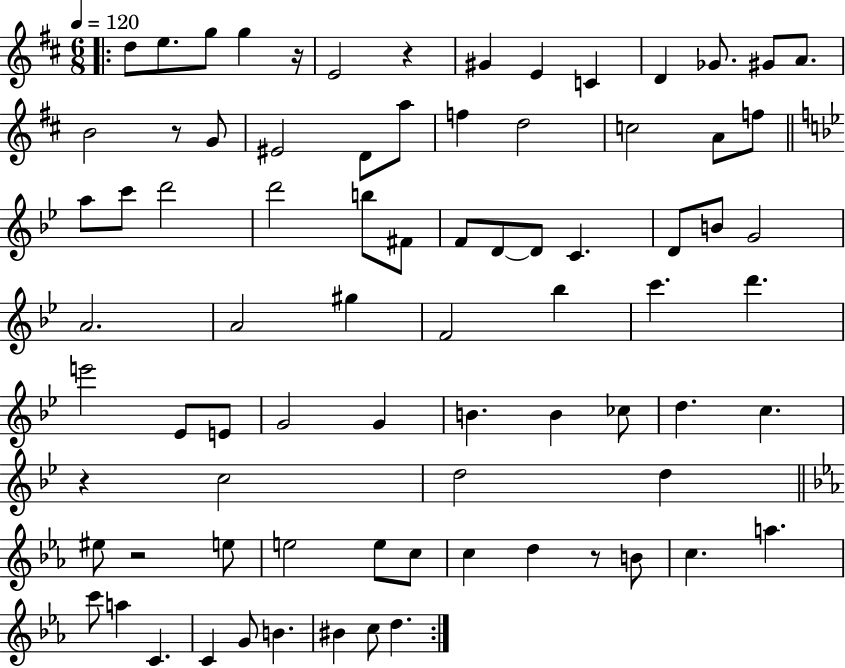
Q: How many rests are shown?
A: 6